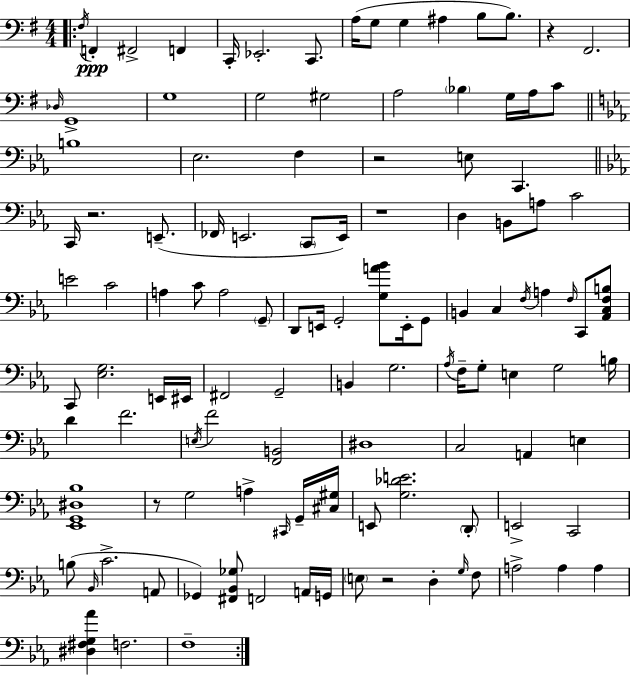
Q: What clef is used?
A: bass